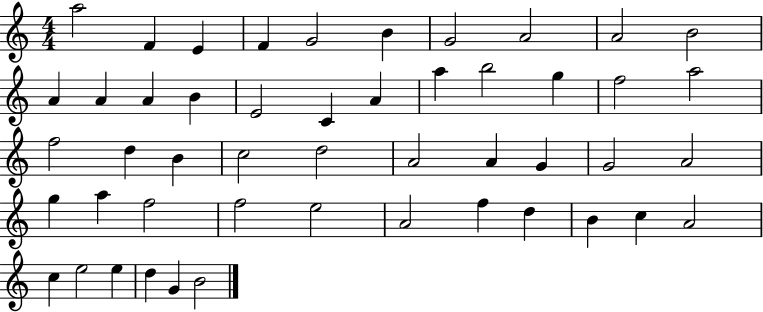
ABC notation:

X:1
T:
M:4/4
L:1/8
K:C
a4 F2 E2 | F2 G4 B2 | G4 A4 | A4 B4 |
A2 A2 A2 B2 | E4 C2 A2 | a2 b4 g2 | f4 a4 |
f4 d2 B2 | c4 d4 | A4 A2 G2 | G4 A4 |
g2 a2 f4 | f4 e4 | A4 f2 d2 | B2 c2 A4 |
c2 e4 e2 | d2 G2 B4 |]